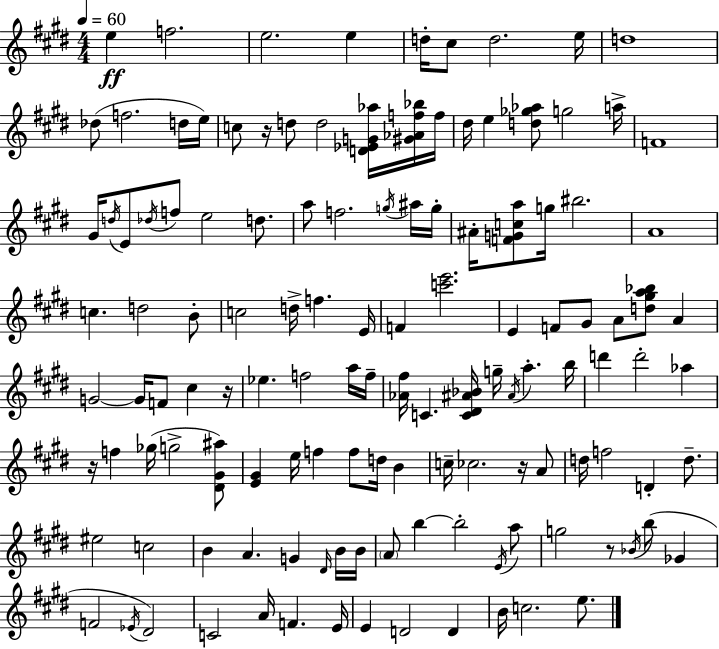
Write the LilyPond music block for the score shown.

{
  \clef treble
  \numericTimeSignature
  \time 4/4
  \key e \major
  \tempo 4 = 60
  e''4\ff f''2. | e''2. e''4 | d''16-. cis''8 d''2. e''16 | d''1 | \break des''8( f''2. d''16 e''16) | c''8 r16 d''8 d''2 <d' ees' g' aes''>16 <gis' aes' f'' bes''>16 f''16 | dis''16 e''4 <d'' ges'' aes''>8 g''2 a''16-> | f'1 | \break gis'16 \acciaccatura { d''16 } e'8 \acciaccatura { des''16 } f''8 e''2 d''8. | a''8 f''2. \acciaccatura { g''16 } ais''16 g''16-. | ais'16-. <f' g' c'' a''>8 g''16 bis''2. | a'1 | \break c''4. d''2 b'8-. | c''2 d''16-> f''4. e'16 | f'4 <c''' e'''>2. | e'4 f'8 gis'8 a'8 <d'' gis'' a'' bes''>8 a'4 | \break g'2~ g'16 f'8 cis''4 r16 | ees''4. f''2 a''16 f''16-- | <aes' fis''>16 c'4. <c' dis' ais' bes'>16 g''16-- \acciaccatura { ais'16 } a''4.-. b''16 | d'''4 d'''2-. aes''4 | \break r16 f''4 ges''16( g''2-> <dis' gis' ais''>8) | <e' gis'>4 e''16 f''4 f''8 d''16 b'4 | c''16-- ces''2. r16 a'8 | d''16 f''2 d'4-. d''8.-- | \break eis''2 c''2 | b'4 a'4. g'4 \grace { dis'16 } b'16 b'16 | \parenthesize a'8 b''4~ b''2-. \acciaccatura { e'16 } a''8 | g''2 r8 \acciaccatura { bes'16 } b''8( ges'4 | \break f'2 \acciaccatura { ees'16 }) dis'2 | c'2 a'16 f'4. e'16 | e'4 d'2 d'4 | b'16 c''2. e''8. | \break \bar "|."
}